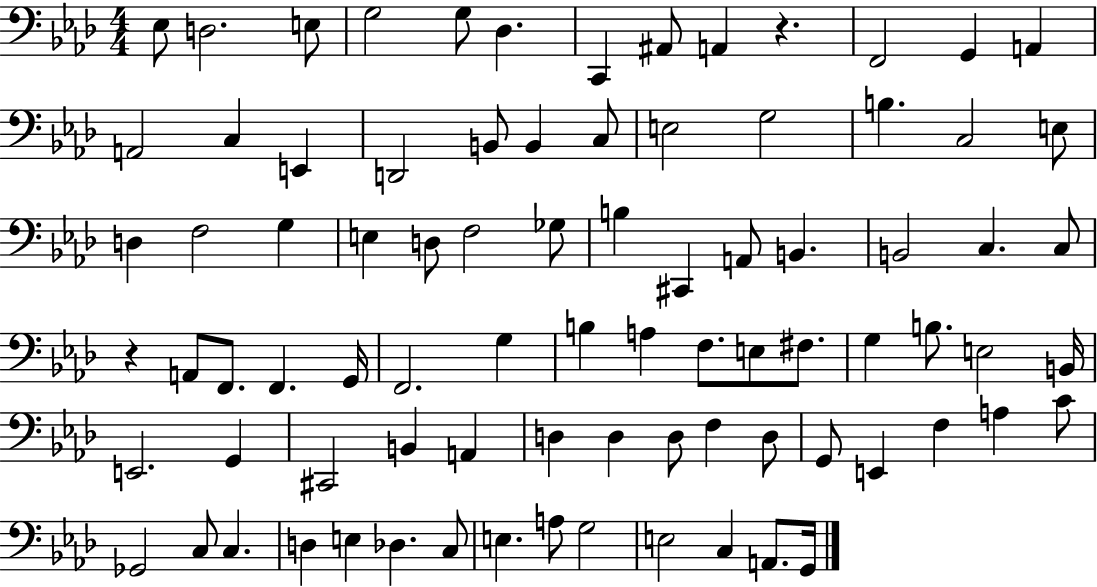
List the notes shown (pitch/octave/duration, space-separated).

Eb3/e D3/h. E3/e G3/h G3/e Db3/q. C2/q A#2/e A2/q R/q. F2/h G2/q A2/q A2/h C3/q E2/q D2/h B2/e B2/q C3/e E3/h G3/h B3/q. C3/h E3/e D3/q F3/h G3/q E3/q D3/e F3/h Gb3/e B3/q C#2/q A2/e B2/q. B2/h C3/q. C3/e R/q A2/e F2/e. F2/q. G2/s F2/h. G3/q B3/q A3/q F3/e. E3/e F#3/e. G3/q B3/e. E3/h B2/s E2/h. G2/q C#2/h B2/q A2/q D3/q D3/q D3/e F3/q D3/e G2/e E2/q F3/q A3/q C4/e Gb2/h C3/e C3/q. D3/q E3/q Db3/q. C3/e E3/q. A3/e G3/h E3/h C3/q A2/e. G2/s